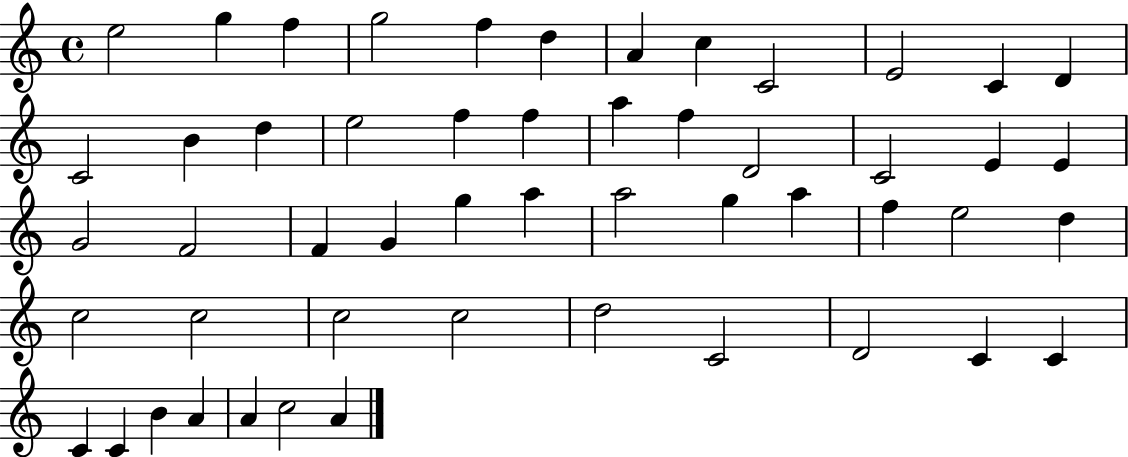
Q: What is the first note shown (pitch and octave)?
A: E5